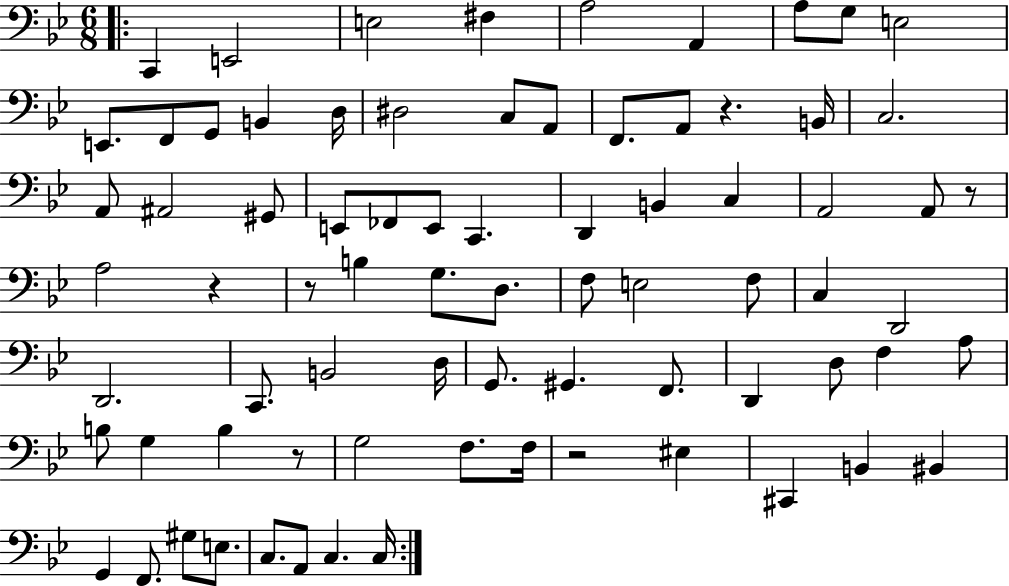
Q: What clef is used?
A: bass